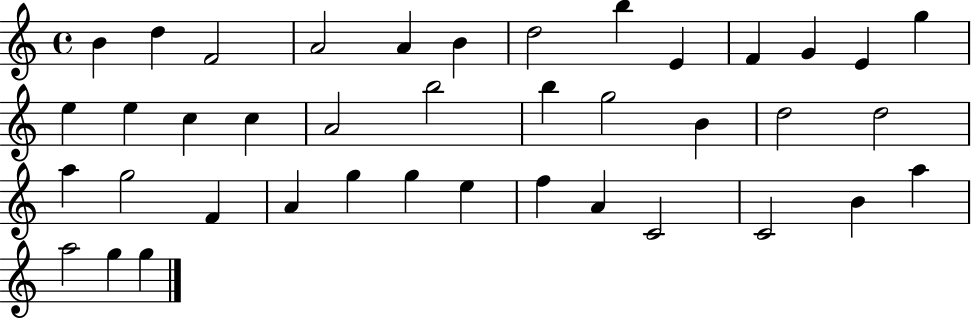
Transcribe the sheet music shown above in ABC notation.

X:1
T:
M:C
L:1/8
K:C
B2 d2 F4 | A4 A2 B2 | d4 b2 E2 | F2 G2 E2 g2 |
e2 e2 c2 c2 | A4 b4 | b2 g4 B2 | d4 d4 |
a2 g4 F2 | A2 g2 g2 e2 | f2 A2 C4 | C4 B2 a2 |
a4 g2 g2 |]